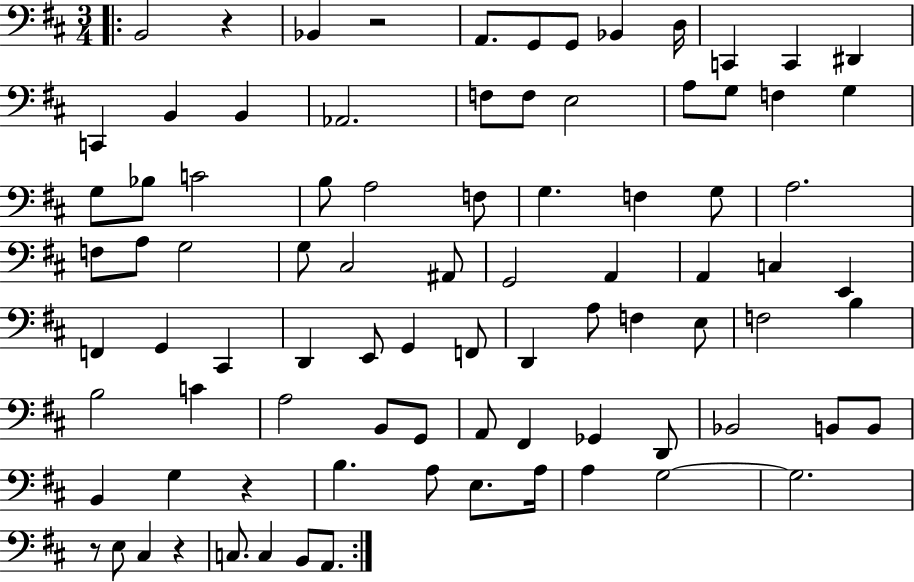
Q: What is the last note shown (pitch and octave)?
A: A2